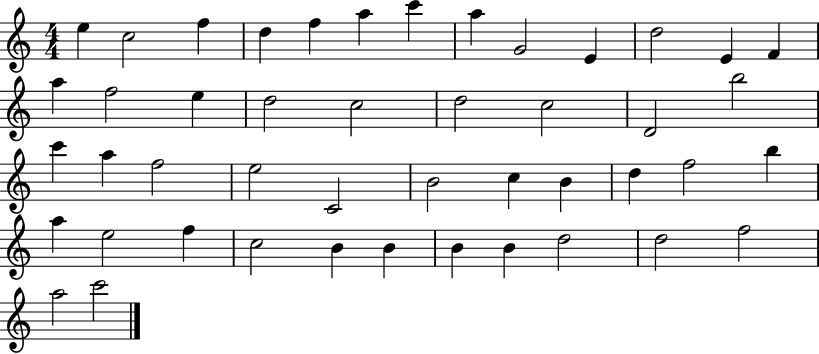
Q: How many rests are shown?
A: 0